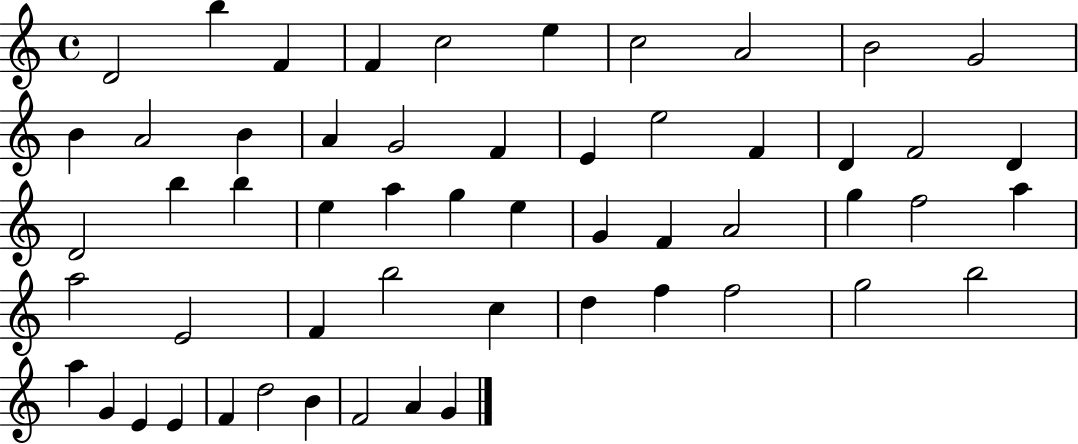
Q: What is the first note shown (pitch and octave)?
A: D4